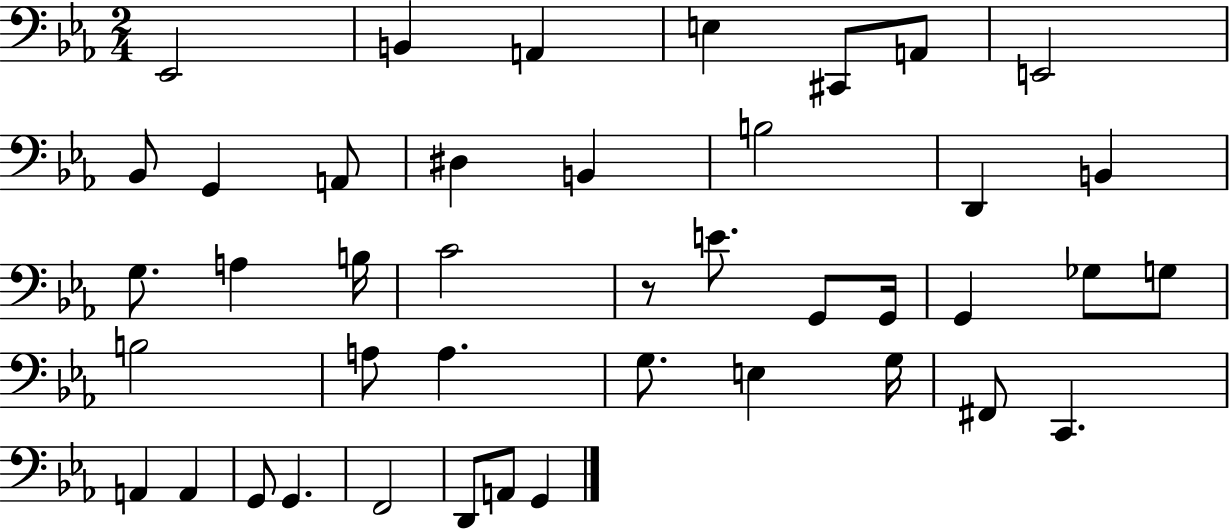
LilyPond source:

{
  \clef bass
  \numericTimeSignature
  \time 2/4
  \key ees \major
  ees,2 | b,4 a,4 | e4 cis,8 a,8 | e,2 | \break bes,8 g,4 a,8 | dis4 b,4 | b2 | d,4 b,4 | \break g8. a4 b16 | c'2 | r8 e'8. g,8 g,16 | g,4 ges8 g8 | \break b2 | a8 a4. | g8. e4 g16 | fis,8 c,4. | \break a,4 a,4 | g,8 g,4. | f,2 | d,8 a,8 g,4 | \break \bar "|."
}